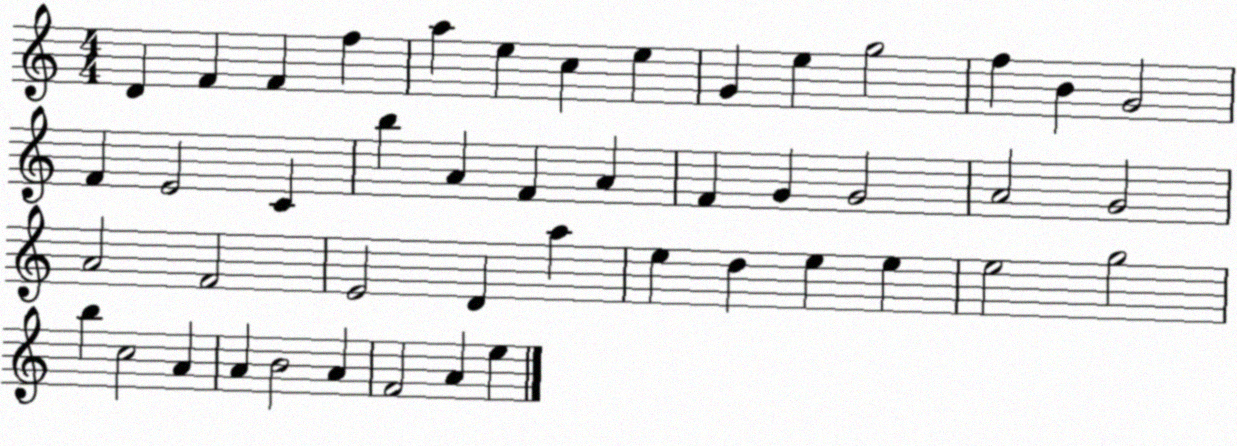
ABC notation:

X:1
T:
M:4/4
L:1/8
K:C
D2 F2 F2 f2 | a2 e2 c2 e2 | G2 e2 g4 | f2 B2 G4 |
F2 E4 C2 | b2 A2 F2 A2 | F2 G2 G4 | A4 G4 |
A4 F4 | E4 D2 a2 | e2 d2 e2 e2 | e4 g4 |
b2 c4 A2 | A2 B4 A2 | F4 A2 e2 |]